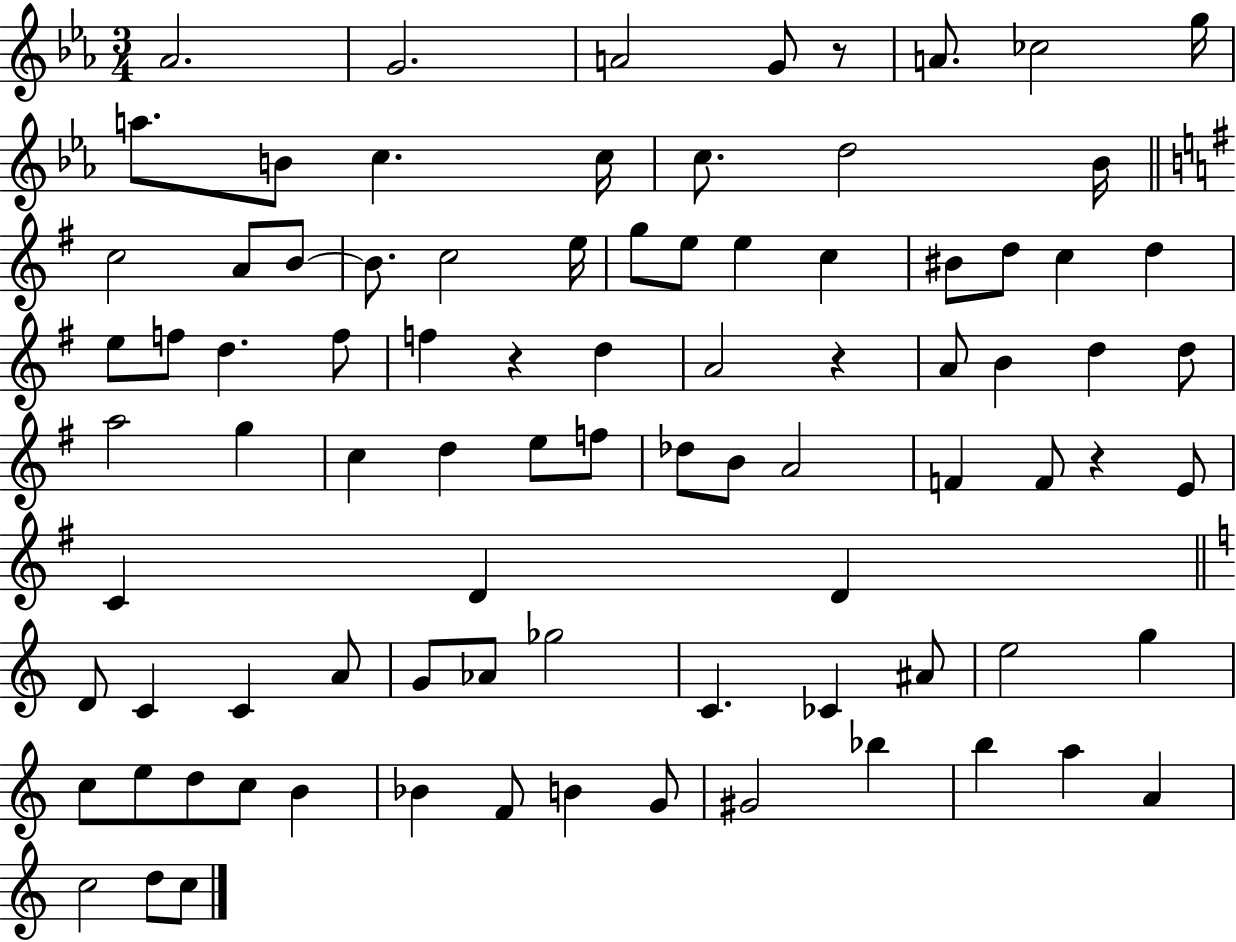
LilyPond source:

{
  \clef treble
  \numericTimeSignature
  \time 3/4
  \key ees \major
  aes'2. | g'2. | a'2 g'8 r8 | a'8. ces''2 g''16 | \break a''8. b'8 c''4. c''16 | c''8. d''2 bes'16 | \bar "||" \break \key g \major c''2 a'8 b'8~ | b'8. c''2 e''16 | g''8 e''8 e''4 c''4 | bis'8 d''8 c''4 d''4 | \break e''8 f''8 d''4. f''8 | f''4 r4 d''4 | a'2 r4 | a'8 b'4 d''4 d''8 | \break a''2 g''4 | c''4 d''4 e''8 f''8 | des''8 b'8 a'2 | f'4 f'8 r4 e'8 | \break c'4 d'4 d'4 | \bar "||" \break \key c \major d'8 c'4 c'4 a'8 | g'8 aes'8 ges''2 | c'4. ces'4 ais'8 | e''2 g''4 | \break c''8 e''8 d''8 c''8 b'4 | bes'4 f'8 b'4 g'8 | gis'2 bes''4 | b''4 a''4 a'4 | \break c''2 d''8 c''8 | \bar "|."
}